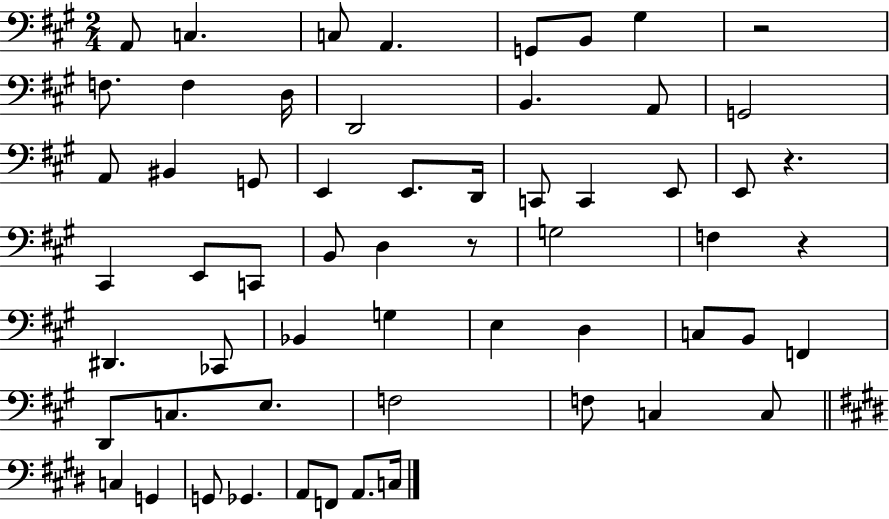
{
  \clef bass
  \numericTimeSignature
  \time 2/4
  \key a \major
  a,8 c4. | c8 a,4. | g,8 b,8 gis4 | r2 | \break f8. f4 d16 | d,2 | b,4. a,8 | g,2 | \break a,8 bis,4 g,8 | e,4 e,8. d,16 | c,8 c,4 e,8 | e,8 r4. | \break cis,4 e,8 c,8 | b,8 d4 r8 | g2 | f4 r4 | \break dis,4. ces,8 | bes,4 g4 | e4 d4 | c8 b,8 f,4 | \break d,8 c8. e8. | f2 | f8 c4 c8 | \bar "||" \break \key e \major c4 g,4 | g,8 ges,4. | a,8 f,8 a,8. c16 | \bar "|."
}